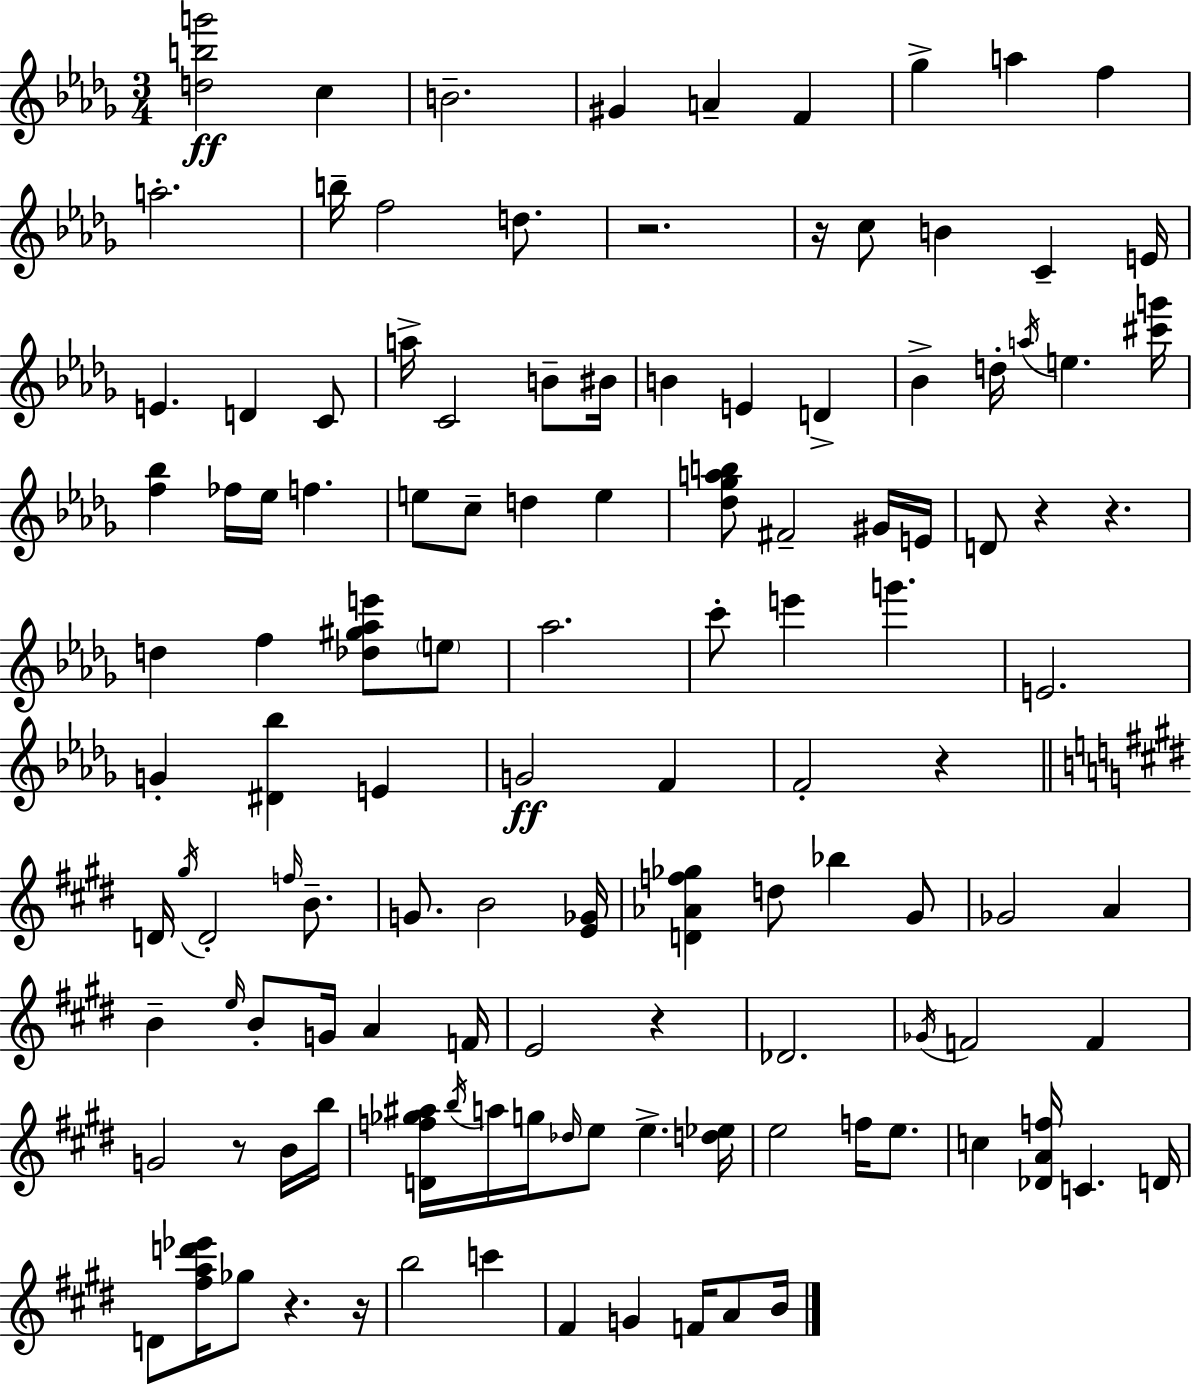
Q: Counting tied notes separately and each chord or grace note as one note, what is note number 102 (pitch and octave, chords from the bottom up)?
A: C4